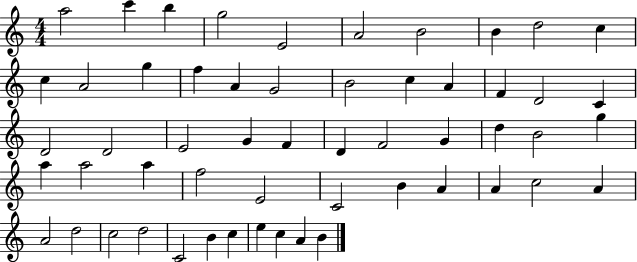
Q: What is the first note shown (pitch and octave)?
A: A5